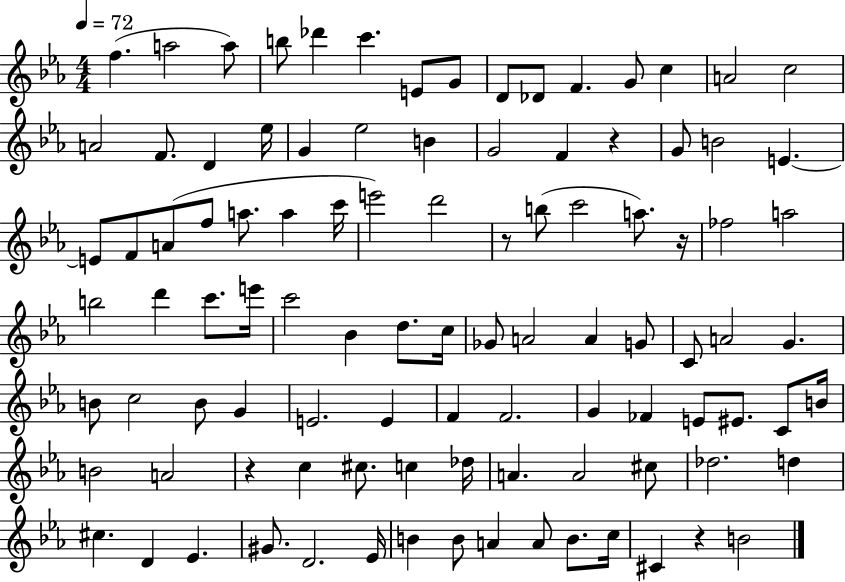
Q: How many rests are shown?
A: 5